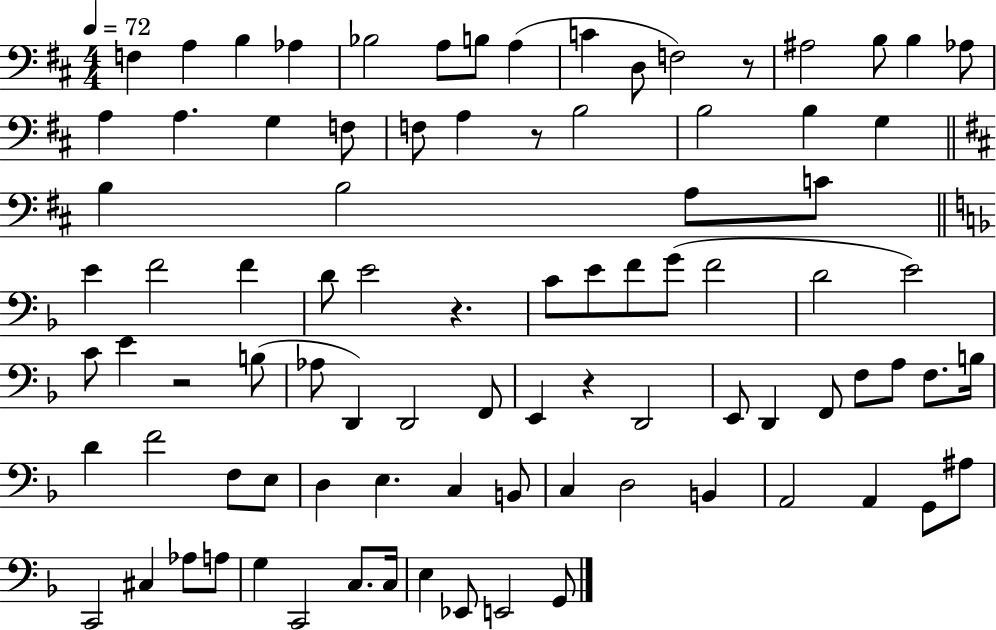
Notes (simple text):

F3/q A3/q B3/q Ab3/q Bb3/h A3/e B3/e A3/q C4/q D3/e F3/h R/e A#3/h B3/e B3/q Ab3/e A3/q A3/q. G3/q F3/e F3/e A3/q R/e B3/h B3/h B3/q G3/q B3/q B3/h A3/e C4/e E4/q F4/h F4/q D4/e E4/h R/q. C4/e E4/e F4/e G4/e F4/h D4/h E4/h C4/e E4/q R/h B3/e Ab3/e D2/q D2/h F2/e E2/q R/q D2/h E2/e D2/q F2/e F3/e A3/e F3/e. B3/s D4/q F4/h F3/e E3/e D3/q E3/q. C3/q B2/e C3/q D3/h B2/q A2/h A2/q G2/e A#3/e C2/h C#3/q Ab3/e A3/e G3/q C2/h C3/e. C3/s E3/q Eb2/e E2/h G2/e